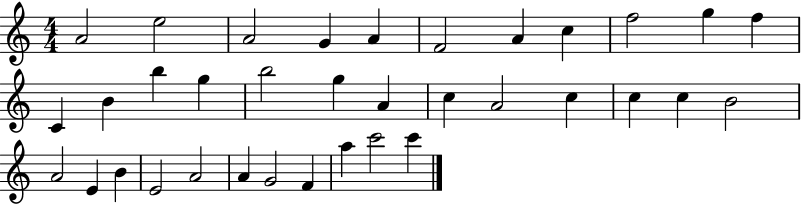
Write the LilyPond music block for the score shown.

{
  \clef treble
  \numericTimeSignature
  \time 4/4
  \key c \major
  a'2 e''2 | a'2 g'4 a'4 | f'2 a'4 c''4 | f''2 g''4 f''4 | \break c'4 b'4 b''4 g''4 | b''2 g''4 a'4 | c''4 a'2 c''4 | c''4 c''4 b'2 | \break a'2 e'4 b'4 | e'2 a'2 | a'4 g'2 f'4 | a''4 c'''2 c'''4 | \break \bar "|."
}